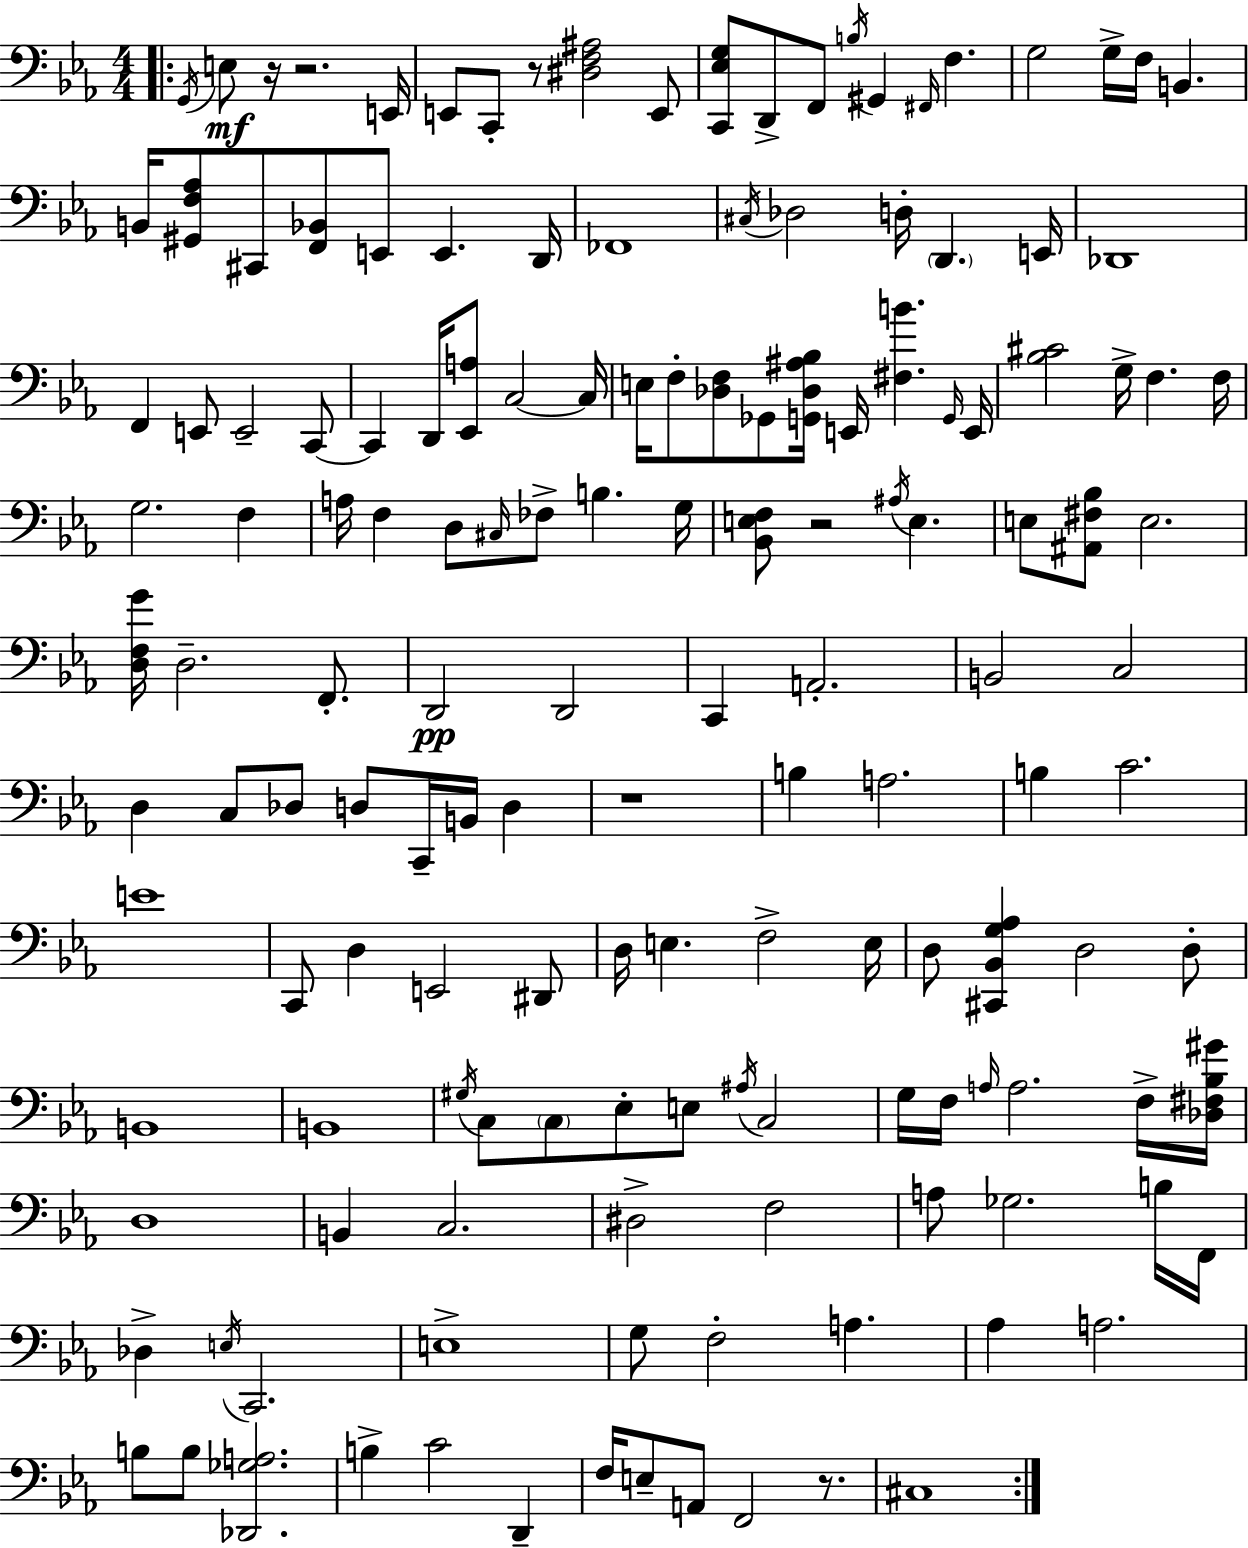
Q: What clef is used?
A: bass